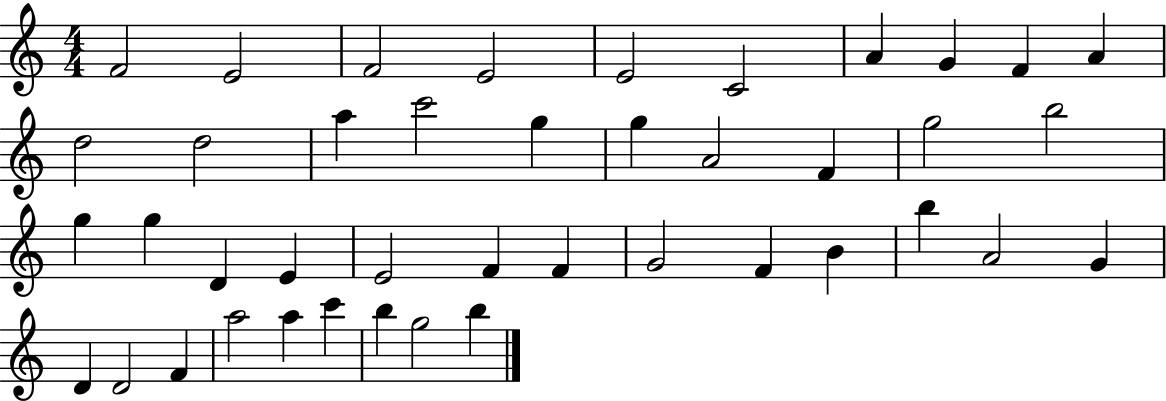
{
  \clef treble
  \numericTimeSignature
  \time 4/4
  \key c \major
  f'2 e'2 | f'2 e'2 | e'2 c'2 | a'4 g'4 f'4 a'4 | \break d''2 d''2 | a''4 c'''2 g''4 | g''4 a'2 f'4 | g''2 b''2 | \break g''4 g''4 d'4 e'4 | e'2 f'4 f'4 | g'2 f'4 b'4 | b''4 a'2 g'4 | \break d'4 d'2 f'4 | a''2 a''4 c'''4 | b''4 g''2 b''4 | \bar "|."
}